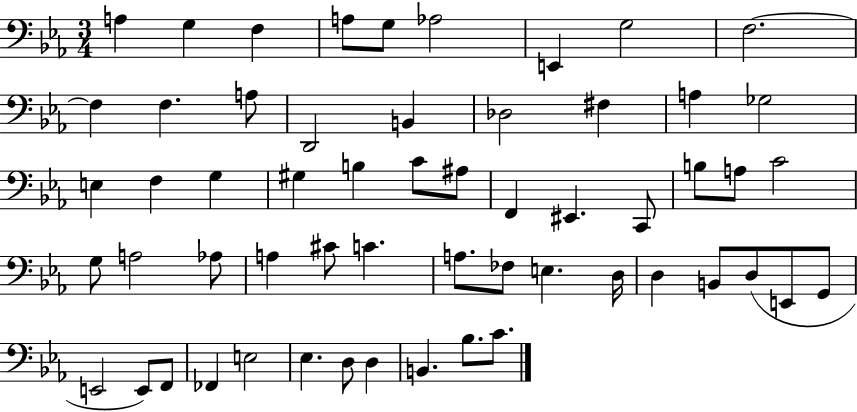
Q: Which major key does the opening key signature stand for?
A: Eb major